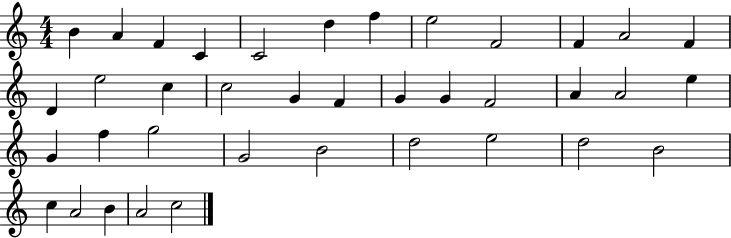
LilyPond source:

{
  \clef treble
  \numericTimeSignature
  \time 4/4
  \key c \major
  b'4 a'4 f'4 c'4 | c'2 d''4 f''4 | e''2 f'2 | f'4 a'2 f'4 | \break d'4 e''2 c''4 | c''2 g'4 f'4 | g'4 g'4 f'2 | a'4 a'2 e''4 | \break g'4 f''4 g''2 | g'2 b'2 | d''2 e''2 | d''2 b'2 | \break c''4 a'2 b'4 | a'2 c''2 | \bar "|."
}